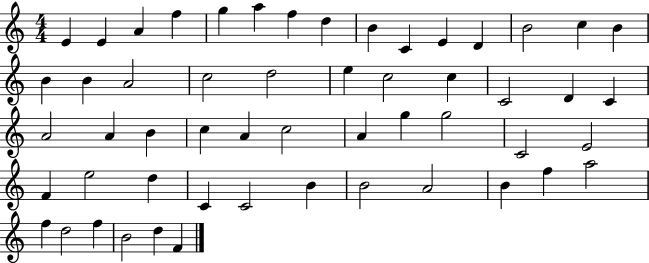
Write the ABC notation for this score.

X:1
T:
M:4/4
L:1/8
K:C
E2 E2 A2 f2 | g2 a2 f2 d2 | B2 C2 E2 D2 | B4 c2 B2 |
B2 B2 A4 | c4 d4 | e2 c4 c2 | C4 D2 C2 |
A4 A2 B2 | c2 A2 c4 | A2 g2 g4 | C4 E4 |
F2 e4 d2 | C2 C4 B2 | B4 A4 | B2 f2 a4 |
f2 d4 f2 | B4 d2 F2 |]